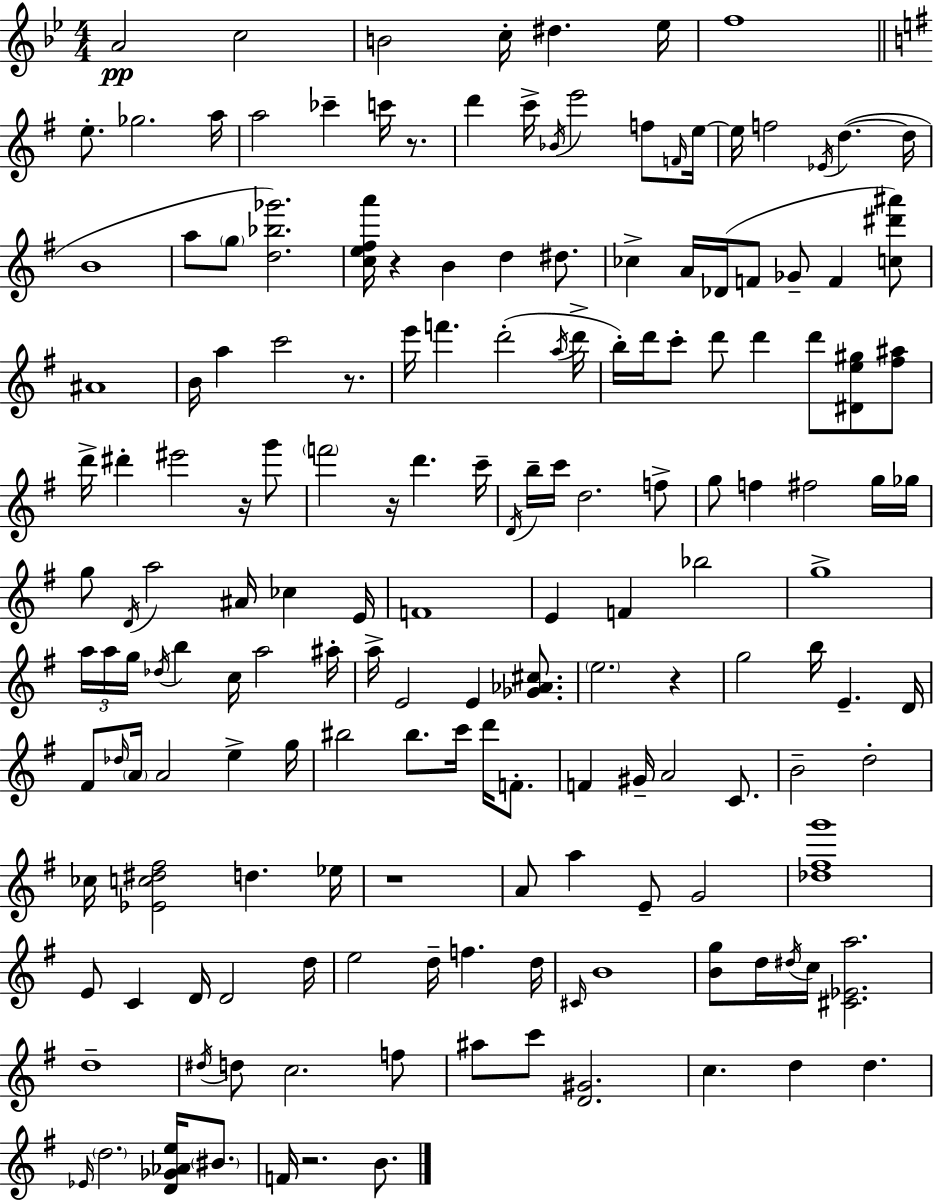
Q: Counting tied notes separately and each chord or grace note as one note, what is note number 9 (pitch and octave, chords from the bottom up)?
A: Gb5